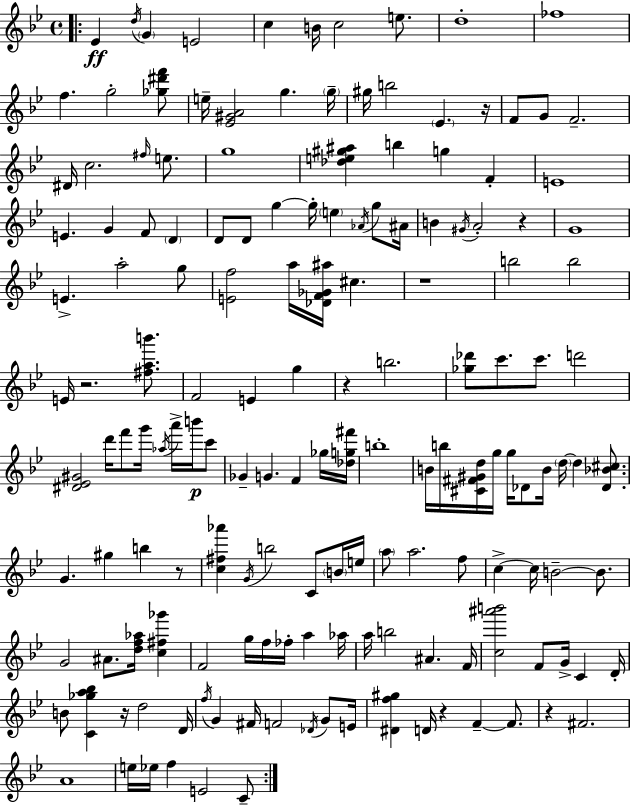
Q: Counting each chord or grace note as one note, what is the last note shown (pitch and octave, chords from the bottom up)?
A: C4